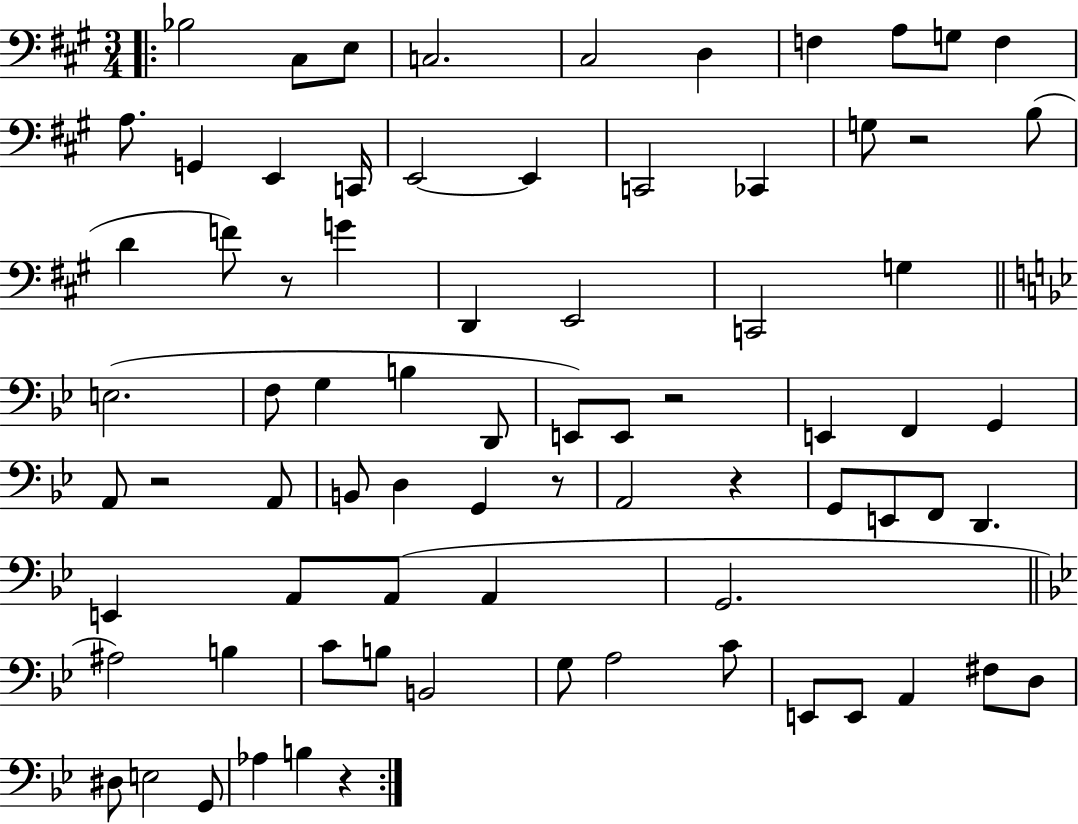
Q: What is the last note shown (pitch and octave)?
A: B3